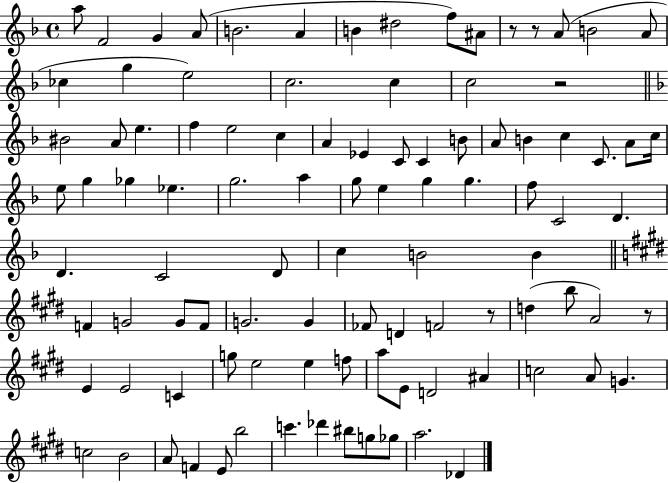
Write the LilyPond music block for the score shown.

{
  \clef treble
  \time 4/4
  \defaultTimeSignature
  \key f \major
  a''8 f'2 g'4 a'8( | b'2. a'4 | b'4 dis''2 f''8) ais'8 | r8 r8 a'8( b'2 a'8 | \break ces''4 g''4 e''2) | c''2. c''4 | c''2 r2 | \bar "||" \break \key d \minor bis'2 a'8 e''4. | f''4 e''2 c''4 | a'4 ees'4 c'8 c'4 b'8 | a'8 b'4 c''4 c'8. a'8 c''16 | \break e''8 g''4 ges''4 ees''4. | g''2. a''4 | g''8 e''4 g''4 g''4. | f''8 c'2 d'4. | \break d'4. c'2 d'8 | c''4 b'2 b'4 | \bar "||" \break \key e \major f'4 g'2 g'8 f'8 | g'2. g'4 | fes'8 d'4 f'2 r8 | d''4( b''8 a'2) r8 | \break e'4 e'2 c'4 | g''8 e''2 e''4 f''8 | a''8 e'8 d'2 ais'4 | c''2 a'8 g'4. | \break c''2 b'2 | a'8 f'4 e'8 b''2 | c'''4. des'''4 bis''8 g''8 ges''8 | a''2. des'4 | \break \bar "|."
}